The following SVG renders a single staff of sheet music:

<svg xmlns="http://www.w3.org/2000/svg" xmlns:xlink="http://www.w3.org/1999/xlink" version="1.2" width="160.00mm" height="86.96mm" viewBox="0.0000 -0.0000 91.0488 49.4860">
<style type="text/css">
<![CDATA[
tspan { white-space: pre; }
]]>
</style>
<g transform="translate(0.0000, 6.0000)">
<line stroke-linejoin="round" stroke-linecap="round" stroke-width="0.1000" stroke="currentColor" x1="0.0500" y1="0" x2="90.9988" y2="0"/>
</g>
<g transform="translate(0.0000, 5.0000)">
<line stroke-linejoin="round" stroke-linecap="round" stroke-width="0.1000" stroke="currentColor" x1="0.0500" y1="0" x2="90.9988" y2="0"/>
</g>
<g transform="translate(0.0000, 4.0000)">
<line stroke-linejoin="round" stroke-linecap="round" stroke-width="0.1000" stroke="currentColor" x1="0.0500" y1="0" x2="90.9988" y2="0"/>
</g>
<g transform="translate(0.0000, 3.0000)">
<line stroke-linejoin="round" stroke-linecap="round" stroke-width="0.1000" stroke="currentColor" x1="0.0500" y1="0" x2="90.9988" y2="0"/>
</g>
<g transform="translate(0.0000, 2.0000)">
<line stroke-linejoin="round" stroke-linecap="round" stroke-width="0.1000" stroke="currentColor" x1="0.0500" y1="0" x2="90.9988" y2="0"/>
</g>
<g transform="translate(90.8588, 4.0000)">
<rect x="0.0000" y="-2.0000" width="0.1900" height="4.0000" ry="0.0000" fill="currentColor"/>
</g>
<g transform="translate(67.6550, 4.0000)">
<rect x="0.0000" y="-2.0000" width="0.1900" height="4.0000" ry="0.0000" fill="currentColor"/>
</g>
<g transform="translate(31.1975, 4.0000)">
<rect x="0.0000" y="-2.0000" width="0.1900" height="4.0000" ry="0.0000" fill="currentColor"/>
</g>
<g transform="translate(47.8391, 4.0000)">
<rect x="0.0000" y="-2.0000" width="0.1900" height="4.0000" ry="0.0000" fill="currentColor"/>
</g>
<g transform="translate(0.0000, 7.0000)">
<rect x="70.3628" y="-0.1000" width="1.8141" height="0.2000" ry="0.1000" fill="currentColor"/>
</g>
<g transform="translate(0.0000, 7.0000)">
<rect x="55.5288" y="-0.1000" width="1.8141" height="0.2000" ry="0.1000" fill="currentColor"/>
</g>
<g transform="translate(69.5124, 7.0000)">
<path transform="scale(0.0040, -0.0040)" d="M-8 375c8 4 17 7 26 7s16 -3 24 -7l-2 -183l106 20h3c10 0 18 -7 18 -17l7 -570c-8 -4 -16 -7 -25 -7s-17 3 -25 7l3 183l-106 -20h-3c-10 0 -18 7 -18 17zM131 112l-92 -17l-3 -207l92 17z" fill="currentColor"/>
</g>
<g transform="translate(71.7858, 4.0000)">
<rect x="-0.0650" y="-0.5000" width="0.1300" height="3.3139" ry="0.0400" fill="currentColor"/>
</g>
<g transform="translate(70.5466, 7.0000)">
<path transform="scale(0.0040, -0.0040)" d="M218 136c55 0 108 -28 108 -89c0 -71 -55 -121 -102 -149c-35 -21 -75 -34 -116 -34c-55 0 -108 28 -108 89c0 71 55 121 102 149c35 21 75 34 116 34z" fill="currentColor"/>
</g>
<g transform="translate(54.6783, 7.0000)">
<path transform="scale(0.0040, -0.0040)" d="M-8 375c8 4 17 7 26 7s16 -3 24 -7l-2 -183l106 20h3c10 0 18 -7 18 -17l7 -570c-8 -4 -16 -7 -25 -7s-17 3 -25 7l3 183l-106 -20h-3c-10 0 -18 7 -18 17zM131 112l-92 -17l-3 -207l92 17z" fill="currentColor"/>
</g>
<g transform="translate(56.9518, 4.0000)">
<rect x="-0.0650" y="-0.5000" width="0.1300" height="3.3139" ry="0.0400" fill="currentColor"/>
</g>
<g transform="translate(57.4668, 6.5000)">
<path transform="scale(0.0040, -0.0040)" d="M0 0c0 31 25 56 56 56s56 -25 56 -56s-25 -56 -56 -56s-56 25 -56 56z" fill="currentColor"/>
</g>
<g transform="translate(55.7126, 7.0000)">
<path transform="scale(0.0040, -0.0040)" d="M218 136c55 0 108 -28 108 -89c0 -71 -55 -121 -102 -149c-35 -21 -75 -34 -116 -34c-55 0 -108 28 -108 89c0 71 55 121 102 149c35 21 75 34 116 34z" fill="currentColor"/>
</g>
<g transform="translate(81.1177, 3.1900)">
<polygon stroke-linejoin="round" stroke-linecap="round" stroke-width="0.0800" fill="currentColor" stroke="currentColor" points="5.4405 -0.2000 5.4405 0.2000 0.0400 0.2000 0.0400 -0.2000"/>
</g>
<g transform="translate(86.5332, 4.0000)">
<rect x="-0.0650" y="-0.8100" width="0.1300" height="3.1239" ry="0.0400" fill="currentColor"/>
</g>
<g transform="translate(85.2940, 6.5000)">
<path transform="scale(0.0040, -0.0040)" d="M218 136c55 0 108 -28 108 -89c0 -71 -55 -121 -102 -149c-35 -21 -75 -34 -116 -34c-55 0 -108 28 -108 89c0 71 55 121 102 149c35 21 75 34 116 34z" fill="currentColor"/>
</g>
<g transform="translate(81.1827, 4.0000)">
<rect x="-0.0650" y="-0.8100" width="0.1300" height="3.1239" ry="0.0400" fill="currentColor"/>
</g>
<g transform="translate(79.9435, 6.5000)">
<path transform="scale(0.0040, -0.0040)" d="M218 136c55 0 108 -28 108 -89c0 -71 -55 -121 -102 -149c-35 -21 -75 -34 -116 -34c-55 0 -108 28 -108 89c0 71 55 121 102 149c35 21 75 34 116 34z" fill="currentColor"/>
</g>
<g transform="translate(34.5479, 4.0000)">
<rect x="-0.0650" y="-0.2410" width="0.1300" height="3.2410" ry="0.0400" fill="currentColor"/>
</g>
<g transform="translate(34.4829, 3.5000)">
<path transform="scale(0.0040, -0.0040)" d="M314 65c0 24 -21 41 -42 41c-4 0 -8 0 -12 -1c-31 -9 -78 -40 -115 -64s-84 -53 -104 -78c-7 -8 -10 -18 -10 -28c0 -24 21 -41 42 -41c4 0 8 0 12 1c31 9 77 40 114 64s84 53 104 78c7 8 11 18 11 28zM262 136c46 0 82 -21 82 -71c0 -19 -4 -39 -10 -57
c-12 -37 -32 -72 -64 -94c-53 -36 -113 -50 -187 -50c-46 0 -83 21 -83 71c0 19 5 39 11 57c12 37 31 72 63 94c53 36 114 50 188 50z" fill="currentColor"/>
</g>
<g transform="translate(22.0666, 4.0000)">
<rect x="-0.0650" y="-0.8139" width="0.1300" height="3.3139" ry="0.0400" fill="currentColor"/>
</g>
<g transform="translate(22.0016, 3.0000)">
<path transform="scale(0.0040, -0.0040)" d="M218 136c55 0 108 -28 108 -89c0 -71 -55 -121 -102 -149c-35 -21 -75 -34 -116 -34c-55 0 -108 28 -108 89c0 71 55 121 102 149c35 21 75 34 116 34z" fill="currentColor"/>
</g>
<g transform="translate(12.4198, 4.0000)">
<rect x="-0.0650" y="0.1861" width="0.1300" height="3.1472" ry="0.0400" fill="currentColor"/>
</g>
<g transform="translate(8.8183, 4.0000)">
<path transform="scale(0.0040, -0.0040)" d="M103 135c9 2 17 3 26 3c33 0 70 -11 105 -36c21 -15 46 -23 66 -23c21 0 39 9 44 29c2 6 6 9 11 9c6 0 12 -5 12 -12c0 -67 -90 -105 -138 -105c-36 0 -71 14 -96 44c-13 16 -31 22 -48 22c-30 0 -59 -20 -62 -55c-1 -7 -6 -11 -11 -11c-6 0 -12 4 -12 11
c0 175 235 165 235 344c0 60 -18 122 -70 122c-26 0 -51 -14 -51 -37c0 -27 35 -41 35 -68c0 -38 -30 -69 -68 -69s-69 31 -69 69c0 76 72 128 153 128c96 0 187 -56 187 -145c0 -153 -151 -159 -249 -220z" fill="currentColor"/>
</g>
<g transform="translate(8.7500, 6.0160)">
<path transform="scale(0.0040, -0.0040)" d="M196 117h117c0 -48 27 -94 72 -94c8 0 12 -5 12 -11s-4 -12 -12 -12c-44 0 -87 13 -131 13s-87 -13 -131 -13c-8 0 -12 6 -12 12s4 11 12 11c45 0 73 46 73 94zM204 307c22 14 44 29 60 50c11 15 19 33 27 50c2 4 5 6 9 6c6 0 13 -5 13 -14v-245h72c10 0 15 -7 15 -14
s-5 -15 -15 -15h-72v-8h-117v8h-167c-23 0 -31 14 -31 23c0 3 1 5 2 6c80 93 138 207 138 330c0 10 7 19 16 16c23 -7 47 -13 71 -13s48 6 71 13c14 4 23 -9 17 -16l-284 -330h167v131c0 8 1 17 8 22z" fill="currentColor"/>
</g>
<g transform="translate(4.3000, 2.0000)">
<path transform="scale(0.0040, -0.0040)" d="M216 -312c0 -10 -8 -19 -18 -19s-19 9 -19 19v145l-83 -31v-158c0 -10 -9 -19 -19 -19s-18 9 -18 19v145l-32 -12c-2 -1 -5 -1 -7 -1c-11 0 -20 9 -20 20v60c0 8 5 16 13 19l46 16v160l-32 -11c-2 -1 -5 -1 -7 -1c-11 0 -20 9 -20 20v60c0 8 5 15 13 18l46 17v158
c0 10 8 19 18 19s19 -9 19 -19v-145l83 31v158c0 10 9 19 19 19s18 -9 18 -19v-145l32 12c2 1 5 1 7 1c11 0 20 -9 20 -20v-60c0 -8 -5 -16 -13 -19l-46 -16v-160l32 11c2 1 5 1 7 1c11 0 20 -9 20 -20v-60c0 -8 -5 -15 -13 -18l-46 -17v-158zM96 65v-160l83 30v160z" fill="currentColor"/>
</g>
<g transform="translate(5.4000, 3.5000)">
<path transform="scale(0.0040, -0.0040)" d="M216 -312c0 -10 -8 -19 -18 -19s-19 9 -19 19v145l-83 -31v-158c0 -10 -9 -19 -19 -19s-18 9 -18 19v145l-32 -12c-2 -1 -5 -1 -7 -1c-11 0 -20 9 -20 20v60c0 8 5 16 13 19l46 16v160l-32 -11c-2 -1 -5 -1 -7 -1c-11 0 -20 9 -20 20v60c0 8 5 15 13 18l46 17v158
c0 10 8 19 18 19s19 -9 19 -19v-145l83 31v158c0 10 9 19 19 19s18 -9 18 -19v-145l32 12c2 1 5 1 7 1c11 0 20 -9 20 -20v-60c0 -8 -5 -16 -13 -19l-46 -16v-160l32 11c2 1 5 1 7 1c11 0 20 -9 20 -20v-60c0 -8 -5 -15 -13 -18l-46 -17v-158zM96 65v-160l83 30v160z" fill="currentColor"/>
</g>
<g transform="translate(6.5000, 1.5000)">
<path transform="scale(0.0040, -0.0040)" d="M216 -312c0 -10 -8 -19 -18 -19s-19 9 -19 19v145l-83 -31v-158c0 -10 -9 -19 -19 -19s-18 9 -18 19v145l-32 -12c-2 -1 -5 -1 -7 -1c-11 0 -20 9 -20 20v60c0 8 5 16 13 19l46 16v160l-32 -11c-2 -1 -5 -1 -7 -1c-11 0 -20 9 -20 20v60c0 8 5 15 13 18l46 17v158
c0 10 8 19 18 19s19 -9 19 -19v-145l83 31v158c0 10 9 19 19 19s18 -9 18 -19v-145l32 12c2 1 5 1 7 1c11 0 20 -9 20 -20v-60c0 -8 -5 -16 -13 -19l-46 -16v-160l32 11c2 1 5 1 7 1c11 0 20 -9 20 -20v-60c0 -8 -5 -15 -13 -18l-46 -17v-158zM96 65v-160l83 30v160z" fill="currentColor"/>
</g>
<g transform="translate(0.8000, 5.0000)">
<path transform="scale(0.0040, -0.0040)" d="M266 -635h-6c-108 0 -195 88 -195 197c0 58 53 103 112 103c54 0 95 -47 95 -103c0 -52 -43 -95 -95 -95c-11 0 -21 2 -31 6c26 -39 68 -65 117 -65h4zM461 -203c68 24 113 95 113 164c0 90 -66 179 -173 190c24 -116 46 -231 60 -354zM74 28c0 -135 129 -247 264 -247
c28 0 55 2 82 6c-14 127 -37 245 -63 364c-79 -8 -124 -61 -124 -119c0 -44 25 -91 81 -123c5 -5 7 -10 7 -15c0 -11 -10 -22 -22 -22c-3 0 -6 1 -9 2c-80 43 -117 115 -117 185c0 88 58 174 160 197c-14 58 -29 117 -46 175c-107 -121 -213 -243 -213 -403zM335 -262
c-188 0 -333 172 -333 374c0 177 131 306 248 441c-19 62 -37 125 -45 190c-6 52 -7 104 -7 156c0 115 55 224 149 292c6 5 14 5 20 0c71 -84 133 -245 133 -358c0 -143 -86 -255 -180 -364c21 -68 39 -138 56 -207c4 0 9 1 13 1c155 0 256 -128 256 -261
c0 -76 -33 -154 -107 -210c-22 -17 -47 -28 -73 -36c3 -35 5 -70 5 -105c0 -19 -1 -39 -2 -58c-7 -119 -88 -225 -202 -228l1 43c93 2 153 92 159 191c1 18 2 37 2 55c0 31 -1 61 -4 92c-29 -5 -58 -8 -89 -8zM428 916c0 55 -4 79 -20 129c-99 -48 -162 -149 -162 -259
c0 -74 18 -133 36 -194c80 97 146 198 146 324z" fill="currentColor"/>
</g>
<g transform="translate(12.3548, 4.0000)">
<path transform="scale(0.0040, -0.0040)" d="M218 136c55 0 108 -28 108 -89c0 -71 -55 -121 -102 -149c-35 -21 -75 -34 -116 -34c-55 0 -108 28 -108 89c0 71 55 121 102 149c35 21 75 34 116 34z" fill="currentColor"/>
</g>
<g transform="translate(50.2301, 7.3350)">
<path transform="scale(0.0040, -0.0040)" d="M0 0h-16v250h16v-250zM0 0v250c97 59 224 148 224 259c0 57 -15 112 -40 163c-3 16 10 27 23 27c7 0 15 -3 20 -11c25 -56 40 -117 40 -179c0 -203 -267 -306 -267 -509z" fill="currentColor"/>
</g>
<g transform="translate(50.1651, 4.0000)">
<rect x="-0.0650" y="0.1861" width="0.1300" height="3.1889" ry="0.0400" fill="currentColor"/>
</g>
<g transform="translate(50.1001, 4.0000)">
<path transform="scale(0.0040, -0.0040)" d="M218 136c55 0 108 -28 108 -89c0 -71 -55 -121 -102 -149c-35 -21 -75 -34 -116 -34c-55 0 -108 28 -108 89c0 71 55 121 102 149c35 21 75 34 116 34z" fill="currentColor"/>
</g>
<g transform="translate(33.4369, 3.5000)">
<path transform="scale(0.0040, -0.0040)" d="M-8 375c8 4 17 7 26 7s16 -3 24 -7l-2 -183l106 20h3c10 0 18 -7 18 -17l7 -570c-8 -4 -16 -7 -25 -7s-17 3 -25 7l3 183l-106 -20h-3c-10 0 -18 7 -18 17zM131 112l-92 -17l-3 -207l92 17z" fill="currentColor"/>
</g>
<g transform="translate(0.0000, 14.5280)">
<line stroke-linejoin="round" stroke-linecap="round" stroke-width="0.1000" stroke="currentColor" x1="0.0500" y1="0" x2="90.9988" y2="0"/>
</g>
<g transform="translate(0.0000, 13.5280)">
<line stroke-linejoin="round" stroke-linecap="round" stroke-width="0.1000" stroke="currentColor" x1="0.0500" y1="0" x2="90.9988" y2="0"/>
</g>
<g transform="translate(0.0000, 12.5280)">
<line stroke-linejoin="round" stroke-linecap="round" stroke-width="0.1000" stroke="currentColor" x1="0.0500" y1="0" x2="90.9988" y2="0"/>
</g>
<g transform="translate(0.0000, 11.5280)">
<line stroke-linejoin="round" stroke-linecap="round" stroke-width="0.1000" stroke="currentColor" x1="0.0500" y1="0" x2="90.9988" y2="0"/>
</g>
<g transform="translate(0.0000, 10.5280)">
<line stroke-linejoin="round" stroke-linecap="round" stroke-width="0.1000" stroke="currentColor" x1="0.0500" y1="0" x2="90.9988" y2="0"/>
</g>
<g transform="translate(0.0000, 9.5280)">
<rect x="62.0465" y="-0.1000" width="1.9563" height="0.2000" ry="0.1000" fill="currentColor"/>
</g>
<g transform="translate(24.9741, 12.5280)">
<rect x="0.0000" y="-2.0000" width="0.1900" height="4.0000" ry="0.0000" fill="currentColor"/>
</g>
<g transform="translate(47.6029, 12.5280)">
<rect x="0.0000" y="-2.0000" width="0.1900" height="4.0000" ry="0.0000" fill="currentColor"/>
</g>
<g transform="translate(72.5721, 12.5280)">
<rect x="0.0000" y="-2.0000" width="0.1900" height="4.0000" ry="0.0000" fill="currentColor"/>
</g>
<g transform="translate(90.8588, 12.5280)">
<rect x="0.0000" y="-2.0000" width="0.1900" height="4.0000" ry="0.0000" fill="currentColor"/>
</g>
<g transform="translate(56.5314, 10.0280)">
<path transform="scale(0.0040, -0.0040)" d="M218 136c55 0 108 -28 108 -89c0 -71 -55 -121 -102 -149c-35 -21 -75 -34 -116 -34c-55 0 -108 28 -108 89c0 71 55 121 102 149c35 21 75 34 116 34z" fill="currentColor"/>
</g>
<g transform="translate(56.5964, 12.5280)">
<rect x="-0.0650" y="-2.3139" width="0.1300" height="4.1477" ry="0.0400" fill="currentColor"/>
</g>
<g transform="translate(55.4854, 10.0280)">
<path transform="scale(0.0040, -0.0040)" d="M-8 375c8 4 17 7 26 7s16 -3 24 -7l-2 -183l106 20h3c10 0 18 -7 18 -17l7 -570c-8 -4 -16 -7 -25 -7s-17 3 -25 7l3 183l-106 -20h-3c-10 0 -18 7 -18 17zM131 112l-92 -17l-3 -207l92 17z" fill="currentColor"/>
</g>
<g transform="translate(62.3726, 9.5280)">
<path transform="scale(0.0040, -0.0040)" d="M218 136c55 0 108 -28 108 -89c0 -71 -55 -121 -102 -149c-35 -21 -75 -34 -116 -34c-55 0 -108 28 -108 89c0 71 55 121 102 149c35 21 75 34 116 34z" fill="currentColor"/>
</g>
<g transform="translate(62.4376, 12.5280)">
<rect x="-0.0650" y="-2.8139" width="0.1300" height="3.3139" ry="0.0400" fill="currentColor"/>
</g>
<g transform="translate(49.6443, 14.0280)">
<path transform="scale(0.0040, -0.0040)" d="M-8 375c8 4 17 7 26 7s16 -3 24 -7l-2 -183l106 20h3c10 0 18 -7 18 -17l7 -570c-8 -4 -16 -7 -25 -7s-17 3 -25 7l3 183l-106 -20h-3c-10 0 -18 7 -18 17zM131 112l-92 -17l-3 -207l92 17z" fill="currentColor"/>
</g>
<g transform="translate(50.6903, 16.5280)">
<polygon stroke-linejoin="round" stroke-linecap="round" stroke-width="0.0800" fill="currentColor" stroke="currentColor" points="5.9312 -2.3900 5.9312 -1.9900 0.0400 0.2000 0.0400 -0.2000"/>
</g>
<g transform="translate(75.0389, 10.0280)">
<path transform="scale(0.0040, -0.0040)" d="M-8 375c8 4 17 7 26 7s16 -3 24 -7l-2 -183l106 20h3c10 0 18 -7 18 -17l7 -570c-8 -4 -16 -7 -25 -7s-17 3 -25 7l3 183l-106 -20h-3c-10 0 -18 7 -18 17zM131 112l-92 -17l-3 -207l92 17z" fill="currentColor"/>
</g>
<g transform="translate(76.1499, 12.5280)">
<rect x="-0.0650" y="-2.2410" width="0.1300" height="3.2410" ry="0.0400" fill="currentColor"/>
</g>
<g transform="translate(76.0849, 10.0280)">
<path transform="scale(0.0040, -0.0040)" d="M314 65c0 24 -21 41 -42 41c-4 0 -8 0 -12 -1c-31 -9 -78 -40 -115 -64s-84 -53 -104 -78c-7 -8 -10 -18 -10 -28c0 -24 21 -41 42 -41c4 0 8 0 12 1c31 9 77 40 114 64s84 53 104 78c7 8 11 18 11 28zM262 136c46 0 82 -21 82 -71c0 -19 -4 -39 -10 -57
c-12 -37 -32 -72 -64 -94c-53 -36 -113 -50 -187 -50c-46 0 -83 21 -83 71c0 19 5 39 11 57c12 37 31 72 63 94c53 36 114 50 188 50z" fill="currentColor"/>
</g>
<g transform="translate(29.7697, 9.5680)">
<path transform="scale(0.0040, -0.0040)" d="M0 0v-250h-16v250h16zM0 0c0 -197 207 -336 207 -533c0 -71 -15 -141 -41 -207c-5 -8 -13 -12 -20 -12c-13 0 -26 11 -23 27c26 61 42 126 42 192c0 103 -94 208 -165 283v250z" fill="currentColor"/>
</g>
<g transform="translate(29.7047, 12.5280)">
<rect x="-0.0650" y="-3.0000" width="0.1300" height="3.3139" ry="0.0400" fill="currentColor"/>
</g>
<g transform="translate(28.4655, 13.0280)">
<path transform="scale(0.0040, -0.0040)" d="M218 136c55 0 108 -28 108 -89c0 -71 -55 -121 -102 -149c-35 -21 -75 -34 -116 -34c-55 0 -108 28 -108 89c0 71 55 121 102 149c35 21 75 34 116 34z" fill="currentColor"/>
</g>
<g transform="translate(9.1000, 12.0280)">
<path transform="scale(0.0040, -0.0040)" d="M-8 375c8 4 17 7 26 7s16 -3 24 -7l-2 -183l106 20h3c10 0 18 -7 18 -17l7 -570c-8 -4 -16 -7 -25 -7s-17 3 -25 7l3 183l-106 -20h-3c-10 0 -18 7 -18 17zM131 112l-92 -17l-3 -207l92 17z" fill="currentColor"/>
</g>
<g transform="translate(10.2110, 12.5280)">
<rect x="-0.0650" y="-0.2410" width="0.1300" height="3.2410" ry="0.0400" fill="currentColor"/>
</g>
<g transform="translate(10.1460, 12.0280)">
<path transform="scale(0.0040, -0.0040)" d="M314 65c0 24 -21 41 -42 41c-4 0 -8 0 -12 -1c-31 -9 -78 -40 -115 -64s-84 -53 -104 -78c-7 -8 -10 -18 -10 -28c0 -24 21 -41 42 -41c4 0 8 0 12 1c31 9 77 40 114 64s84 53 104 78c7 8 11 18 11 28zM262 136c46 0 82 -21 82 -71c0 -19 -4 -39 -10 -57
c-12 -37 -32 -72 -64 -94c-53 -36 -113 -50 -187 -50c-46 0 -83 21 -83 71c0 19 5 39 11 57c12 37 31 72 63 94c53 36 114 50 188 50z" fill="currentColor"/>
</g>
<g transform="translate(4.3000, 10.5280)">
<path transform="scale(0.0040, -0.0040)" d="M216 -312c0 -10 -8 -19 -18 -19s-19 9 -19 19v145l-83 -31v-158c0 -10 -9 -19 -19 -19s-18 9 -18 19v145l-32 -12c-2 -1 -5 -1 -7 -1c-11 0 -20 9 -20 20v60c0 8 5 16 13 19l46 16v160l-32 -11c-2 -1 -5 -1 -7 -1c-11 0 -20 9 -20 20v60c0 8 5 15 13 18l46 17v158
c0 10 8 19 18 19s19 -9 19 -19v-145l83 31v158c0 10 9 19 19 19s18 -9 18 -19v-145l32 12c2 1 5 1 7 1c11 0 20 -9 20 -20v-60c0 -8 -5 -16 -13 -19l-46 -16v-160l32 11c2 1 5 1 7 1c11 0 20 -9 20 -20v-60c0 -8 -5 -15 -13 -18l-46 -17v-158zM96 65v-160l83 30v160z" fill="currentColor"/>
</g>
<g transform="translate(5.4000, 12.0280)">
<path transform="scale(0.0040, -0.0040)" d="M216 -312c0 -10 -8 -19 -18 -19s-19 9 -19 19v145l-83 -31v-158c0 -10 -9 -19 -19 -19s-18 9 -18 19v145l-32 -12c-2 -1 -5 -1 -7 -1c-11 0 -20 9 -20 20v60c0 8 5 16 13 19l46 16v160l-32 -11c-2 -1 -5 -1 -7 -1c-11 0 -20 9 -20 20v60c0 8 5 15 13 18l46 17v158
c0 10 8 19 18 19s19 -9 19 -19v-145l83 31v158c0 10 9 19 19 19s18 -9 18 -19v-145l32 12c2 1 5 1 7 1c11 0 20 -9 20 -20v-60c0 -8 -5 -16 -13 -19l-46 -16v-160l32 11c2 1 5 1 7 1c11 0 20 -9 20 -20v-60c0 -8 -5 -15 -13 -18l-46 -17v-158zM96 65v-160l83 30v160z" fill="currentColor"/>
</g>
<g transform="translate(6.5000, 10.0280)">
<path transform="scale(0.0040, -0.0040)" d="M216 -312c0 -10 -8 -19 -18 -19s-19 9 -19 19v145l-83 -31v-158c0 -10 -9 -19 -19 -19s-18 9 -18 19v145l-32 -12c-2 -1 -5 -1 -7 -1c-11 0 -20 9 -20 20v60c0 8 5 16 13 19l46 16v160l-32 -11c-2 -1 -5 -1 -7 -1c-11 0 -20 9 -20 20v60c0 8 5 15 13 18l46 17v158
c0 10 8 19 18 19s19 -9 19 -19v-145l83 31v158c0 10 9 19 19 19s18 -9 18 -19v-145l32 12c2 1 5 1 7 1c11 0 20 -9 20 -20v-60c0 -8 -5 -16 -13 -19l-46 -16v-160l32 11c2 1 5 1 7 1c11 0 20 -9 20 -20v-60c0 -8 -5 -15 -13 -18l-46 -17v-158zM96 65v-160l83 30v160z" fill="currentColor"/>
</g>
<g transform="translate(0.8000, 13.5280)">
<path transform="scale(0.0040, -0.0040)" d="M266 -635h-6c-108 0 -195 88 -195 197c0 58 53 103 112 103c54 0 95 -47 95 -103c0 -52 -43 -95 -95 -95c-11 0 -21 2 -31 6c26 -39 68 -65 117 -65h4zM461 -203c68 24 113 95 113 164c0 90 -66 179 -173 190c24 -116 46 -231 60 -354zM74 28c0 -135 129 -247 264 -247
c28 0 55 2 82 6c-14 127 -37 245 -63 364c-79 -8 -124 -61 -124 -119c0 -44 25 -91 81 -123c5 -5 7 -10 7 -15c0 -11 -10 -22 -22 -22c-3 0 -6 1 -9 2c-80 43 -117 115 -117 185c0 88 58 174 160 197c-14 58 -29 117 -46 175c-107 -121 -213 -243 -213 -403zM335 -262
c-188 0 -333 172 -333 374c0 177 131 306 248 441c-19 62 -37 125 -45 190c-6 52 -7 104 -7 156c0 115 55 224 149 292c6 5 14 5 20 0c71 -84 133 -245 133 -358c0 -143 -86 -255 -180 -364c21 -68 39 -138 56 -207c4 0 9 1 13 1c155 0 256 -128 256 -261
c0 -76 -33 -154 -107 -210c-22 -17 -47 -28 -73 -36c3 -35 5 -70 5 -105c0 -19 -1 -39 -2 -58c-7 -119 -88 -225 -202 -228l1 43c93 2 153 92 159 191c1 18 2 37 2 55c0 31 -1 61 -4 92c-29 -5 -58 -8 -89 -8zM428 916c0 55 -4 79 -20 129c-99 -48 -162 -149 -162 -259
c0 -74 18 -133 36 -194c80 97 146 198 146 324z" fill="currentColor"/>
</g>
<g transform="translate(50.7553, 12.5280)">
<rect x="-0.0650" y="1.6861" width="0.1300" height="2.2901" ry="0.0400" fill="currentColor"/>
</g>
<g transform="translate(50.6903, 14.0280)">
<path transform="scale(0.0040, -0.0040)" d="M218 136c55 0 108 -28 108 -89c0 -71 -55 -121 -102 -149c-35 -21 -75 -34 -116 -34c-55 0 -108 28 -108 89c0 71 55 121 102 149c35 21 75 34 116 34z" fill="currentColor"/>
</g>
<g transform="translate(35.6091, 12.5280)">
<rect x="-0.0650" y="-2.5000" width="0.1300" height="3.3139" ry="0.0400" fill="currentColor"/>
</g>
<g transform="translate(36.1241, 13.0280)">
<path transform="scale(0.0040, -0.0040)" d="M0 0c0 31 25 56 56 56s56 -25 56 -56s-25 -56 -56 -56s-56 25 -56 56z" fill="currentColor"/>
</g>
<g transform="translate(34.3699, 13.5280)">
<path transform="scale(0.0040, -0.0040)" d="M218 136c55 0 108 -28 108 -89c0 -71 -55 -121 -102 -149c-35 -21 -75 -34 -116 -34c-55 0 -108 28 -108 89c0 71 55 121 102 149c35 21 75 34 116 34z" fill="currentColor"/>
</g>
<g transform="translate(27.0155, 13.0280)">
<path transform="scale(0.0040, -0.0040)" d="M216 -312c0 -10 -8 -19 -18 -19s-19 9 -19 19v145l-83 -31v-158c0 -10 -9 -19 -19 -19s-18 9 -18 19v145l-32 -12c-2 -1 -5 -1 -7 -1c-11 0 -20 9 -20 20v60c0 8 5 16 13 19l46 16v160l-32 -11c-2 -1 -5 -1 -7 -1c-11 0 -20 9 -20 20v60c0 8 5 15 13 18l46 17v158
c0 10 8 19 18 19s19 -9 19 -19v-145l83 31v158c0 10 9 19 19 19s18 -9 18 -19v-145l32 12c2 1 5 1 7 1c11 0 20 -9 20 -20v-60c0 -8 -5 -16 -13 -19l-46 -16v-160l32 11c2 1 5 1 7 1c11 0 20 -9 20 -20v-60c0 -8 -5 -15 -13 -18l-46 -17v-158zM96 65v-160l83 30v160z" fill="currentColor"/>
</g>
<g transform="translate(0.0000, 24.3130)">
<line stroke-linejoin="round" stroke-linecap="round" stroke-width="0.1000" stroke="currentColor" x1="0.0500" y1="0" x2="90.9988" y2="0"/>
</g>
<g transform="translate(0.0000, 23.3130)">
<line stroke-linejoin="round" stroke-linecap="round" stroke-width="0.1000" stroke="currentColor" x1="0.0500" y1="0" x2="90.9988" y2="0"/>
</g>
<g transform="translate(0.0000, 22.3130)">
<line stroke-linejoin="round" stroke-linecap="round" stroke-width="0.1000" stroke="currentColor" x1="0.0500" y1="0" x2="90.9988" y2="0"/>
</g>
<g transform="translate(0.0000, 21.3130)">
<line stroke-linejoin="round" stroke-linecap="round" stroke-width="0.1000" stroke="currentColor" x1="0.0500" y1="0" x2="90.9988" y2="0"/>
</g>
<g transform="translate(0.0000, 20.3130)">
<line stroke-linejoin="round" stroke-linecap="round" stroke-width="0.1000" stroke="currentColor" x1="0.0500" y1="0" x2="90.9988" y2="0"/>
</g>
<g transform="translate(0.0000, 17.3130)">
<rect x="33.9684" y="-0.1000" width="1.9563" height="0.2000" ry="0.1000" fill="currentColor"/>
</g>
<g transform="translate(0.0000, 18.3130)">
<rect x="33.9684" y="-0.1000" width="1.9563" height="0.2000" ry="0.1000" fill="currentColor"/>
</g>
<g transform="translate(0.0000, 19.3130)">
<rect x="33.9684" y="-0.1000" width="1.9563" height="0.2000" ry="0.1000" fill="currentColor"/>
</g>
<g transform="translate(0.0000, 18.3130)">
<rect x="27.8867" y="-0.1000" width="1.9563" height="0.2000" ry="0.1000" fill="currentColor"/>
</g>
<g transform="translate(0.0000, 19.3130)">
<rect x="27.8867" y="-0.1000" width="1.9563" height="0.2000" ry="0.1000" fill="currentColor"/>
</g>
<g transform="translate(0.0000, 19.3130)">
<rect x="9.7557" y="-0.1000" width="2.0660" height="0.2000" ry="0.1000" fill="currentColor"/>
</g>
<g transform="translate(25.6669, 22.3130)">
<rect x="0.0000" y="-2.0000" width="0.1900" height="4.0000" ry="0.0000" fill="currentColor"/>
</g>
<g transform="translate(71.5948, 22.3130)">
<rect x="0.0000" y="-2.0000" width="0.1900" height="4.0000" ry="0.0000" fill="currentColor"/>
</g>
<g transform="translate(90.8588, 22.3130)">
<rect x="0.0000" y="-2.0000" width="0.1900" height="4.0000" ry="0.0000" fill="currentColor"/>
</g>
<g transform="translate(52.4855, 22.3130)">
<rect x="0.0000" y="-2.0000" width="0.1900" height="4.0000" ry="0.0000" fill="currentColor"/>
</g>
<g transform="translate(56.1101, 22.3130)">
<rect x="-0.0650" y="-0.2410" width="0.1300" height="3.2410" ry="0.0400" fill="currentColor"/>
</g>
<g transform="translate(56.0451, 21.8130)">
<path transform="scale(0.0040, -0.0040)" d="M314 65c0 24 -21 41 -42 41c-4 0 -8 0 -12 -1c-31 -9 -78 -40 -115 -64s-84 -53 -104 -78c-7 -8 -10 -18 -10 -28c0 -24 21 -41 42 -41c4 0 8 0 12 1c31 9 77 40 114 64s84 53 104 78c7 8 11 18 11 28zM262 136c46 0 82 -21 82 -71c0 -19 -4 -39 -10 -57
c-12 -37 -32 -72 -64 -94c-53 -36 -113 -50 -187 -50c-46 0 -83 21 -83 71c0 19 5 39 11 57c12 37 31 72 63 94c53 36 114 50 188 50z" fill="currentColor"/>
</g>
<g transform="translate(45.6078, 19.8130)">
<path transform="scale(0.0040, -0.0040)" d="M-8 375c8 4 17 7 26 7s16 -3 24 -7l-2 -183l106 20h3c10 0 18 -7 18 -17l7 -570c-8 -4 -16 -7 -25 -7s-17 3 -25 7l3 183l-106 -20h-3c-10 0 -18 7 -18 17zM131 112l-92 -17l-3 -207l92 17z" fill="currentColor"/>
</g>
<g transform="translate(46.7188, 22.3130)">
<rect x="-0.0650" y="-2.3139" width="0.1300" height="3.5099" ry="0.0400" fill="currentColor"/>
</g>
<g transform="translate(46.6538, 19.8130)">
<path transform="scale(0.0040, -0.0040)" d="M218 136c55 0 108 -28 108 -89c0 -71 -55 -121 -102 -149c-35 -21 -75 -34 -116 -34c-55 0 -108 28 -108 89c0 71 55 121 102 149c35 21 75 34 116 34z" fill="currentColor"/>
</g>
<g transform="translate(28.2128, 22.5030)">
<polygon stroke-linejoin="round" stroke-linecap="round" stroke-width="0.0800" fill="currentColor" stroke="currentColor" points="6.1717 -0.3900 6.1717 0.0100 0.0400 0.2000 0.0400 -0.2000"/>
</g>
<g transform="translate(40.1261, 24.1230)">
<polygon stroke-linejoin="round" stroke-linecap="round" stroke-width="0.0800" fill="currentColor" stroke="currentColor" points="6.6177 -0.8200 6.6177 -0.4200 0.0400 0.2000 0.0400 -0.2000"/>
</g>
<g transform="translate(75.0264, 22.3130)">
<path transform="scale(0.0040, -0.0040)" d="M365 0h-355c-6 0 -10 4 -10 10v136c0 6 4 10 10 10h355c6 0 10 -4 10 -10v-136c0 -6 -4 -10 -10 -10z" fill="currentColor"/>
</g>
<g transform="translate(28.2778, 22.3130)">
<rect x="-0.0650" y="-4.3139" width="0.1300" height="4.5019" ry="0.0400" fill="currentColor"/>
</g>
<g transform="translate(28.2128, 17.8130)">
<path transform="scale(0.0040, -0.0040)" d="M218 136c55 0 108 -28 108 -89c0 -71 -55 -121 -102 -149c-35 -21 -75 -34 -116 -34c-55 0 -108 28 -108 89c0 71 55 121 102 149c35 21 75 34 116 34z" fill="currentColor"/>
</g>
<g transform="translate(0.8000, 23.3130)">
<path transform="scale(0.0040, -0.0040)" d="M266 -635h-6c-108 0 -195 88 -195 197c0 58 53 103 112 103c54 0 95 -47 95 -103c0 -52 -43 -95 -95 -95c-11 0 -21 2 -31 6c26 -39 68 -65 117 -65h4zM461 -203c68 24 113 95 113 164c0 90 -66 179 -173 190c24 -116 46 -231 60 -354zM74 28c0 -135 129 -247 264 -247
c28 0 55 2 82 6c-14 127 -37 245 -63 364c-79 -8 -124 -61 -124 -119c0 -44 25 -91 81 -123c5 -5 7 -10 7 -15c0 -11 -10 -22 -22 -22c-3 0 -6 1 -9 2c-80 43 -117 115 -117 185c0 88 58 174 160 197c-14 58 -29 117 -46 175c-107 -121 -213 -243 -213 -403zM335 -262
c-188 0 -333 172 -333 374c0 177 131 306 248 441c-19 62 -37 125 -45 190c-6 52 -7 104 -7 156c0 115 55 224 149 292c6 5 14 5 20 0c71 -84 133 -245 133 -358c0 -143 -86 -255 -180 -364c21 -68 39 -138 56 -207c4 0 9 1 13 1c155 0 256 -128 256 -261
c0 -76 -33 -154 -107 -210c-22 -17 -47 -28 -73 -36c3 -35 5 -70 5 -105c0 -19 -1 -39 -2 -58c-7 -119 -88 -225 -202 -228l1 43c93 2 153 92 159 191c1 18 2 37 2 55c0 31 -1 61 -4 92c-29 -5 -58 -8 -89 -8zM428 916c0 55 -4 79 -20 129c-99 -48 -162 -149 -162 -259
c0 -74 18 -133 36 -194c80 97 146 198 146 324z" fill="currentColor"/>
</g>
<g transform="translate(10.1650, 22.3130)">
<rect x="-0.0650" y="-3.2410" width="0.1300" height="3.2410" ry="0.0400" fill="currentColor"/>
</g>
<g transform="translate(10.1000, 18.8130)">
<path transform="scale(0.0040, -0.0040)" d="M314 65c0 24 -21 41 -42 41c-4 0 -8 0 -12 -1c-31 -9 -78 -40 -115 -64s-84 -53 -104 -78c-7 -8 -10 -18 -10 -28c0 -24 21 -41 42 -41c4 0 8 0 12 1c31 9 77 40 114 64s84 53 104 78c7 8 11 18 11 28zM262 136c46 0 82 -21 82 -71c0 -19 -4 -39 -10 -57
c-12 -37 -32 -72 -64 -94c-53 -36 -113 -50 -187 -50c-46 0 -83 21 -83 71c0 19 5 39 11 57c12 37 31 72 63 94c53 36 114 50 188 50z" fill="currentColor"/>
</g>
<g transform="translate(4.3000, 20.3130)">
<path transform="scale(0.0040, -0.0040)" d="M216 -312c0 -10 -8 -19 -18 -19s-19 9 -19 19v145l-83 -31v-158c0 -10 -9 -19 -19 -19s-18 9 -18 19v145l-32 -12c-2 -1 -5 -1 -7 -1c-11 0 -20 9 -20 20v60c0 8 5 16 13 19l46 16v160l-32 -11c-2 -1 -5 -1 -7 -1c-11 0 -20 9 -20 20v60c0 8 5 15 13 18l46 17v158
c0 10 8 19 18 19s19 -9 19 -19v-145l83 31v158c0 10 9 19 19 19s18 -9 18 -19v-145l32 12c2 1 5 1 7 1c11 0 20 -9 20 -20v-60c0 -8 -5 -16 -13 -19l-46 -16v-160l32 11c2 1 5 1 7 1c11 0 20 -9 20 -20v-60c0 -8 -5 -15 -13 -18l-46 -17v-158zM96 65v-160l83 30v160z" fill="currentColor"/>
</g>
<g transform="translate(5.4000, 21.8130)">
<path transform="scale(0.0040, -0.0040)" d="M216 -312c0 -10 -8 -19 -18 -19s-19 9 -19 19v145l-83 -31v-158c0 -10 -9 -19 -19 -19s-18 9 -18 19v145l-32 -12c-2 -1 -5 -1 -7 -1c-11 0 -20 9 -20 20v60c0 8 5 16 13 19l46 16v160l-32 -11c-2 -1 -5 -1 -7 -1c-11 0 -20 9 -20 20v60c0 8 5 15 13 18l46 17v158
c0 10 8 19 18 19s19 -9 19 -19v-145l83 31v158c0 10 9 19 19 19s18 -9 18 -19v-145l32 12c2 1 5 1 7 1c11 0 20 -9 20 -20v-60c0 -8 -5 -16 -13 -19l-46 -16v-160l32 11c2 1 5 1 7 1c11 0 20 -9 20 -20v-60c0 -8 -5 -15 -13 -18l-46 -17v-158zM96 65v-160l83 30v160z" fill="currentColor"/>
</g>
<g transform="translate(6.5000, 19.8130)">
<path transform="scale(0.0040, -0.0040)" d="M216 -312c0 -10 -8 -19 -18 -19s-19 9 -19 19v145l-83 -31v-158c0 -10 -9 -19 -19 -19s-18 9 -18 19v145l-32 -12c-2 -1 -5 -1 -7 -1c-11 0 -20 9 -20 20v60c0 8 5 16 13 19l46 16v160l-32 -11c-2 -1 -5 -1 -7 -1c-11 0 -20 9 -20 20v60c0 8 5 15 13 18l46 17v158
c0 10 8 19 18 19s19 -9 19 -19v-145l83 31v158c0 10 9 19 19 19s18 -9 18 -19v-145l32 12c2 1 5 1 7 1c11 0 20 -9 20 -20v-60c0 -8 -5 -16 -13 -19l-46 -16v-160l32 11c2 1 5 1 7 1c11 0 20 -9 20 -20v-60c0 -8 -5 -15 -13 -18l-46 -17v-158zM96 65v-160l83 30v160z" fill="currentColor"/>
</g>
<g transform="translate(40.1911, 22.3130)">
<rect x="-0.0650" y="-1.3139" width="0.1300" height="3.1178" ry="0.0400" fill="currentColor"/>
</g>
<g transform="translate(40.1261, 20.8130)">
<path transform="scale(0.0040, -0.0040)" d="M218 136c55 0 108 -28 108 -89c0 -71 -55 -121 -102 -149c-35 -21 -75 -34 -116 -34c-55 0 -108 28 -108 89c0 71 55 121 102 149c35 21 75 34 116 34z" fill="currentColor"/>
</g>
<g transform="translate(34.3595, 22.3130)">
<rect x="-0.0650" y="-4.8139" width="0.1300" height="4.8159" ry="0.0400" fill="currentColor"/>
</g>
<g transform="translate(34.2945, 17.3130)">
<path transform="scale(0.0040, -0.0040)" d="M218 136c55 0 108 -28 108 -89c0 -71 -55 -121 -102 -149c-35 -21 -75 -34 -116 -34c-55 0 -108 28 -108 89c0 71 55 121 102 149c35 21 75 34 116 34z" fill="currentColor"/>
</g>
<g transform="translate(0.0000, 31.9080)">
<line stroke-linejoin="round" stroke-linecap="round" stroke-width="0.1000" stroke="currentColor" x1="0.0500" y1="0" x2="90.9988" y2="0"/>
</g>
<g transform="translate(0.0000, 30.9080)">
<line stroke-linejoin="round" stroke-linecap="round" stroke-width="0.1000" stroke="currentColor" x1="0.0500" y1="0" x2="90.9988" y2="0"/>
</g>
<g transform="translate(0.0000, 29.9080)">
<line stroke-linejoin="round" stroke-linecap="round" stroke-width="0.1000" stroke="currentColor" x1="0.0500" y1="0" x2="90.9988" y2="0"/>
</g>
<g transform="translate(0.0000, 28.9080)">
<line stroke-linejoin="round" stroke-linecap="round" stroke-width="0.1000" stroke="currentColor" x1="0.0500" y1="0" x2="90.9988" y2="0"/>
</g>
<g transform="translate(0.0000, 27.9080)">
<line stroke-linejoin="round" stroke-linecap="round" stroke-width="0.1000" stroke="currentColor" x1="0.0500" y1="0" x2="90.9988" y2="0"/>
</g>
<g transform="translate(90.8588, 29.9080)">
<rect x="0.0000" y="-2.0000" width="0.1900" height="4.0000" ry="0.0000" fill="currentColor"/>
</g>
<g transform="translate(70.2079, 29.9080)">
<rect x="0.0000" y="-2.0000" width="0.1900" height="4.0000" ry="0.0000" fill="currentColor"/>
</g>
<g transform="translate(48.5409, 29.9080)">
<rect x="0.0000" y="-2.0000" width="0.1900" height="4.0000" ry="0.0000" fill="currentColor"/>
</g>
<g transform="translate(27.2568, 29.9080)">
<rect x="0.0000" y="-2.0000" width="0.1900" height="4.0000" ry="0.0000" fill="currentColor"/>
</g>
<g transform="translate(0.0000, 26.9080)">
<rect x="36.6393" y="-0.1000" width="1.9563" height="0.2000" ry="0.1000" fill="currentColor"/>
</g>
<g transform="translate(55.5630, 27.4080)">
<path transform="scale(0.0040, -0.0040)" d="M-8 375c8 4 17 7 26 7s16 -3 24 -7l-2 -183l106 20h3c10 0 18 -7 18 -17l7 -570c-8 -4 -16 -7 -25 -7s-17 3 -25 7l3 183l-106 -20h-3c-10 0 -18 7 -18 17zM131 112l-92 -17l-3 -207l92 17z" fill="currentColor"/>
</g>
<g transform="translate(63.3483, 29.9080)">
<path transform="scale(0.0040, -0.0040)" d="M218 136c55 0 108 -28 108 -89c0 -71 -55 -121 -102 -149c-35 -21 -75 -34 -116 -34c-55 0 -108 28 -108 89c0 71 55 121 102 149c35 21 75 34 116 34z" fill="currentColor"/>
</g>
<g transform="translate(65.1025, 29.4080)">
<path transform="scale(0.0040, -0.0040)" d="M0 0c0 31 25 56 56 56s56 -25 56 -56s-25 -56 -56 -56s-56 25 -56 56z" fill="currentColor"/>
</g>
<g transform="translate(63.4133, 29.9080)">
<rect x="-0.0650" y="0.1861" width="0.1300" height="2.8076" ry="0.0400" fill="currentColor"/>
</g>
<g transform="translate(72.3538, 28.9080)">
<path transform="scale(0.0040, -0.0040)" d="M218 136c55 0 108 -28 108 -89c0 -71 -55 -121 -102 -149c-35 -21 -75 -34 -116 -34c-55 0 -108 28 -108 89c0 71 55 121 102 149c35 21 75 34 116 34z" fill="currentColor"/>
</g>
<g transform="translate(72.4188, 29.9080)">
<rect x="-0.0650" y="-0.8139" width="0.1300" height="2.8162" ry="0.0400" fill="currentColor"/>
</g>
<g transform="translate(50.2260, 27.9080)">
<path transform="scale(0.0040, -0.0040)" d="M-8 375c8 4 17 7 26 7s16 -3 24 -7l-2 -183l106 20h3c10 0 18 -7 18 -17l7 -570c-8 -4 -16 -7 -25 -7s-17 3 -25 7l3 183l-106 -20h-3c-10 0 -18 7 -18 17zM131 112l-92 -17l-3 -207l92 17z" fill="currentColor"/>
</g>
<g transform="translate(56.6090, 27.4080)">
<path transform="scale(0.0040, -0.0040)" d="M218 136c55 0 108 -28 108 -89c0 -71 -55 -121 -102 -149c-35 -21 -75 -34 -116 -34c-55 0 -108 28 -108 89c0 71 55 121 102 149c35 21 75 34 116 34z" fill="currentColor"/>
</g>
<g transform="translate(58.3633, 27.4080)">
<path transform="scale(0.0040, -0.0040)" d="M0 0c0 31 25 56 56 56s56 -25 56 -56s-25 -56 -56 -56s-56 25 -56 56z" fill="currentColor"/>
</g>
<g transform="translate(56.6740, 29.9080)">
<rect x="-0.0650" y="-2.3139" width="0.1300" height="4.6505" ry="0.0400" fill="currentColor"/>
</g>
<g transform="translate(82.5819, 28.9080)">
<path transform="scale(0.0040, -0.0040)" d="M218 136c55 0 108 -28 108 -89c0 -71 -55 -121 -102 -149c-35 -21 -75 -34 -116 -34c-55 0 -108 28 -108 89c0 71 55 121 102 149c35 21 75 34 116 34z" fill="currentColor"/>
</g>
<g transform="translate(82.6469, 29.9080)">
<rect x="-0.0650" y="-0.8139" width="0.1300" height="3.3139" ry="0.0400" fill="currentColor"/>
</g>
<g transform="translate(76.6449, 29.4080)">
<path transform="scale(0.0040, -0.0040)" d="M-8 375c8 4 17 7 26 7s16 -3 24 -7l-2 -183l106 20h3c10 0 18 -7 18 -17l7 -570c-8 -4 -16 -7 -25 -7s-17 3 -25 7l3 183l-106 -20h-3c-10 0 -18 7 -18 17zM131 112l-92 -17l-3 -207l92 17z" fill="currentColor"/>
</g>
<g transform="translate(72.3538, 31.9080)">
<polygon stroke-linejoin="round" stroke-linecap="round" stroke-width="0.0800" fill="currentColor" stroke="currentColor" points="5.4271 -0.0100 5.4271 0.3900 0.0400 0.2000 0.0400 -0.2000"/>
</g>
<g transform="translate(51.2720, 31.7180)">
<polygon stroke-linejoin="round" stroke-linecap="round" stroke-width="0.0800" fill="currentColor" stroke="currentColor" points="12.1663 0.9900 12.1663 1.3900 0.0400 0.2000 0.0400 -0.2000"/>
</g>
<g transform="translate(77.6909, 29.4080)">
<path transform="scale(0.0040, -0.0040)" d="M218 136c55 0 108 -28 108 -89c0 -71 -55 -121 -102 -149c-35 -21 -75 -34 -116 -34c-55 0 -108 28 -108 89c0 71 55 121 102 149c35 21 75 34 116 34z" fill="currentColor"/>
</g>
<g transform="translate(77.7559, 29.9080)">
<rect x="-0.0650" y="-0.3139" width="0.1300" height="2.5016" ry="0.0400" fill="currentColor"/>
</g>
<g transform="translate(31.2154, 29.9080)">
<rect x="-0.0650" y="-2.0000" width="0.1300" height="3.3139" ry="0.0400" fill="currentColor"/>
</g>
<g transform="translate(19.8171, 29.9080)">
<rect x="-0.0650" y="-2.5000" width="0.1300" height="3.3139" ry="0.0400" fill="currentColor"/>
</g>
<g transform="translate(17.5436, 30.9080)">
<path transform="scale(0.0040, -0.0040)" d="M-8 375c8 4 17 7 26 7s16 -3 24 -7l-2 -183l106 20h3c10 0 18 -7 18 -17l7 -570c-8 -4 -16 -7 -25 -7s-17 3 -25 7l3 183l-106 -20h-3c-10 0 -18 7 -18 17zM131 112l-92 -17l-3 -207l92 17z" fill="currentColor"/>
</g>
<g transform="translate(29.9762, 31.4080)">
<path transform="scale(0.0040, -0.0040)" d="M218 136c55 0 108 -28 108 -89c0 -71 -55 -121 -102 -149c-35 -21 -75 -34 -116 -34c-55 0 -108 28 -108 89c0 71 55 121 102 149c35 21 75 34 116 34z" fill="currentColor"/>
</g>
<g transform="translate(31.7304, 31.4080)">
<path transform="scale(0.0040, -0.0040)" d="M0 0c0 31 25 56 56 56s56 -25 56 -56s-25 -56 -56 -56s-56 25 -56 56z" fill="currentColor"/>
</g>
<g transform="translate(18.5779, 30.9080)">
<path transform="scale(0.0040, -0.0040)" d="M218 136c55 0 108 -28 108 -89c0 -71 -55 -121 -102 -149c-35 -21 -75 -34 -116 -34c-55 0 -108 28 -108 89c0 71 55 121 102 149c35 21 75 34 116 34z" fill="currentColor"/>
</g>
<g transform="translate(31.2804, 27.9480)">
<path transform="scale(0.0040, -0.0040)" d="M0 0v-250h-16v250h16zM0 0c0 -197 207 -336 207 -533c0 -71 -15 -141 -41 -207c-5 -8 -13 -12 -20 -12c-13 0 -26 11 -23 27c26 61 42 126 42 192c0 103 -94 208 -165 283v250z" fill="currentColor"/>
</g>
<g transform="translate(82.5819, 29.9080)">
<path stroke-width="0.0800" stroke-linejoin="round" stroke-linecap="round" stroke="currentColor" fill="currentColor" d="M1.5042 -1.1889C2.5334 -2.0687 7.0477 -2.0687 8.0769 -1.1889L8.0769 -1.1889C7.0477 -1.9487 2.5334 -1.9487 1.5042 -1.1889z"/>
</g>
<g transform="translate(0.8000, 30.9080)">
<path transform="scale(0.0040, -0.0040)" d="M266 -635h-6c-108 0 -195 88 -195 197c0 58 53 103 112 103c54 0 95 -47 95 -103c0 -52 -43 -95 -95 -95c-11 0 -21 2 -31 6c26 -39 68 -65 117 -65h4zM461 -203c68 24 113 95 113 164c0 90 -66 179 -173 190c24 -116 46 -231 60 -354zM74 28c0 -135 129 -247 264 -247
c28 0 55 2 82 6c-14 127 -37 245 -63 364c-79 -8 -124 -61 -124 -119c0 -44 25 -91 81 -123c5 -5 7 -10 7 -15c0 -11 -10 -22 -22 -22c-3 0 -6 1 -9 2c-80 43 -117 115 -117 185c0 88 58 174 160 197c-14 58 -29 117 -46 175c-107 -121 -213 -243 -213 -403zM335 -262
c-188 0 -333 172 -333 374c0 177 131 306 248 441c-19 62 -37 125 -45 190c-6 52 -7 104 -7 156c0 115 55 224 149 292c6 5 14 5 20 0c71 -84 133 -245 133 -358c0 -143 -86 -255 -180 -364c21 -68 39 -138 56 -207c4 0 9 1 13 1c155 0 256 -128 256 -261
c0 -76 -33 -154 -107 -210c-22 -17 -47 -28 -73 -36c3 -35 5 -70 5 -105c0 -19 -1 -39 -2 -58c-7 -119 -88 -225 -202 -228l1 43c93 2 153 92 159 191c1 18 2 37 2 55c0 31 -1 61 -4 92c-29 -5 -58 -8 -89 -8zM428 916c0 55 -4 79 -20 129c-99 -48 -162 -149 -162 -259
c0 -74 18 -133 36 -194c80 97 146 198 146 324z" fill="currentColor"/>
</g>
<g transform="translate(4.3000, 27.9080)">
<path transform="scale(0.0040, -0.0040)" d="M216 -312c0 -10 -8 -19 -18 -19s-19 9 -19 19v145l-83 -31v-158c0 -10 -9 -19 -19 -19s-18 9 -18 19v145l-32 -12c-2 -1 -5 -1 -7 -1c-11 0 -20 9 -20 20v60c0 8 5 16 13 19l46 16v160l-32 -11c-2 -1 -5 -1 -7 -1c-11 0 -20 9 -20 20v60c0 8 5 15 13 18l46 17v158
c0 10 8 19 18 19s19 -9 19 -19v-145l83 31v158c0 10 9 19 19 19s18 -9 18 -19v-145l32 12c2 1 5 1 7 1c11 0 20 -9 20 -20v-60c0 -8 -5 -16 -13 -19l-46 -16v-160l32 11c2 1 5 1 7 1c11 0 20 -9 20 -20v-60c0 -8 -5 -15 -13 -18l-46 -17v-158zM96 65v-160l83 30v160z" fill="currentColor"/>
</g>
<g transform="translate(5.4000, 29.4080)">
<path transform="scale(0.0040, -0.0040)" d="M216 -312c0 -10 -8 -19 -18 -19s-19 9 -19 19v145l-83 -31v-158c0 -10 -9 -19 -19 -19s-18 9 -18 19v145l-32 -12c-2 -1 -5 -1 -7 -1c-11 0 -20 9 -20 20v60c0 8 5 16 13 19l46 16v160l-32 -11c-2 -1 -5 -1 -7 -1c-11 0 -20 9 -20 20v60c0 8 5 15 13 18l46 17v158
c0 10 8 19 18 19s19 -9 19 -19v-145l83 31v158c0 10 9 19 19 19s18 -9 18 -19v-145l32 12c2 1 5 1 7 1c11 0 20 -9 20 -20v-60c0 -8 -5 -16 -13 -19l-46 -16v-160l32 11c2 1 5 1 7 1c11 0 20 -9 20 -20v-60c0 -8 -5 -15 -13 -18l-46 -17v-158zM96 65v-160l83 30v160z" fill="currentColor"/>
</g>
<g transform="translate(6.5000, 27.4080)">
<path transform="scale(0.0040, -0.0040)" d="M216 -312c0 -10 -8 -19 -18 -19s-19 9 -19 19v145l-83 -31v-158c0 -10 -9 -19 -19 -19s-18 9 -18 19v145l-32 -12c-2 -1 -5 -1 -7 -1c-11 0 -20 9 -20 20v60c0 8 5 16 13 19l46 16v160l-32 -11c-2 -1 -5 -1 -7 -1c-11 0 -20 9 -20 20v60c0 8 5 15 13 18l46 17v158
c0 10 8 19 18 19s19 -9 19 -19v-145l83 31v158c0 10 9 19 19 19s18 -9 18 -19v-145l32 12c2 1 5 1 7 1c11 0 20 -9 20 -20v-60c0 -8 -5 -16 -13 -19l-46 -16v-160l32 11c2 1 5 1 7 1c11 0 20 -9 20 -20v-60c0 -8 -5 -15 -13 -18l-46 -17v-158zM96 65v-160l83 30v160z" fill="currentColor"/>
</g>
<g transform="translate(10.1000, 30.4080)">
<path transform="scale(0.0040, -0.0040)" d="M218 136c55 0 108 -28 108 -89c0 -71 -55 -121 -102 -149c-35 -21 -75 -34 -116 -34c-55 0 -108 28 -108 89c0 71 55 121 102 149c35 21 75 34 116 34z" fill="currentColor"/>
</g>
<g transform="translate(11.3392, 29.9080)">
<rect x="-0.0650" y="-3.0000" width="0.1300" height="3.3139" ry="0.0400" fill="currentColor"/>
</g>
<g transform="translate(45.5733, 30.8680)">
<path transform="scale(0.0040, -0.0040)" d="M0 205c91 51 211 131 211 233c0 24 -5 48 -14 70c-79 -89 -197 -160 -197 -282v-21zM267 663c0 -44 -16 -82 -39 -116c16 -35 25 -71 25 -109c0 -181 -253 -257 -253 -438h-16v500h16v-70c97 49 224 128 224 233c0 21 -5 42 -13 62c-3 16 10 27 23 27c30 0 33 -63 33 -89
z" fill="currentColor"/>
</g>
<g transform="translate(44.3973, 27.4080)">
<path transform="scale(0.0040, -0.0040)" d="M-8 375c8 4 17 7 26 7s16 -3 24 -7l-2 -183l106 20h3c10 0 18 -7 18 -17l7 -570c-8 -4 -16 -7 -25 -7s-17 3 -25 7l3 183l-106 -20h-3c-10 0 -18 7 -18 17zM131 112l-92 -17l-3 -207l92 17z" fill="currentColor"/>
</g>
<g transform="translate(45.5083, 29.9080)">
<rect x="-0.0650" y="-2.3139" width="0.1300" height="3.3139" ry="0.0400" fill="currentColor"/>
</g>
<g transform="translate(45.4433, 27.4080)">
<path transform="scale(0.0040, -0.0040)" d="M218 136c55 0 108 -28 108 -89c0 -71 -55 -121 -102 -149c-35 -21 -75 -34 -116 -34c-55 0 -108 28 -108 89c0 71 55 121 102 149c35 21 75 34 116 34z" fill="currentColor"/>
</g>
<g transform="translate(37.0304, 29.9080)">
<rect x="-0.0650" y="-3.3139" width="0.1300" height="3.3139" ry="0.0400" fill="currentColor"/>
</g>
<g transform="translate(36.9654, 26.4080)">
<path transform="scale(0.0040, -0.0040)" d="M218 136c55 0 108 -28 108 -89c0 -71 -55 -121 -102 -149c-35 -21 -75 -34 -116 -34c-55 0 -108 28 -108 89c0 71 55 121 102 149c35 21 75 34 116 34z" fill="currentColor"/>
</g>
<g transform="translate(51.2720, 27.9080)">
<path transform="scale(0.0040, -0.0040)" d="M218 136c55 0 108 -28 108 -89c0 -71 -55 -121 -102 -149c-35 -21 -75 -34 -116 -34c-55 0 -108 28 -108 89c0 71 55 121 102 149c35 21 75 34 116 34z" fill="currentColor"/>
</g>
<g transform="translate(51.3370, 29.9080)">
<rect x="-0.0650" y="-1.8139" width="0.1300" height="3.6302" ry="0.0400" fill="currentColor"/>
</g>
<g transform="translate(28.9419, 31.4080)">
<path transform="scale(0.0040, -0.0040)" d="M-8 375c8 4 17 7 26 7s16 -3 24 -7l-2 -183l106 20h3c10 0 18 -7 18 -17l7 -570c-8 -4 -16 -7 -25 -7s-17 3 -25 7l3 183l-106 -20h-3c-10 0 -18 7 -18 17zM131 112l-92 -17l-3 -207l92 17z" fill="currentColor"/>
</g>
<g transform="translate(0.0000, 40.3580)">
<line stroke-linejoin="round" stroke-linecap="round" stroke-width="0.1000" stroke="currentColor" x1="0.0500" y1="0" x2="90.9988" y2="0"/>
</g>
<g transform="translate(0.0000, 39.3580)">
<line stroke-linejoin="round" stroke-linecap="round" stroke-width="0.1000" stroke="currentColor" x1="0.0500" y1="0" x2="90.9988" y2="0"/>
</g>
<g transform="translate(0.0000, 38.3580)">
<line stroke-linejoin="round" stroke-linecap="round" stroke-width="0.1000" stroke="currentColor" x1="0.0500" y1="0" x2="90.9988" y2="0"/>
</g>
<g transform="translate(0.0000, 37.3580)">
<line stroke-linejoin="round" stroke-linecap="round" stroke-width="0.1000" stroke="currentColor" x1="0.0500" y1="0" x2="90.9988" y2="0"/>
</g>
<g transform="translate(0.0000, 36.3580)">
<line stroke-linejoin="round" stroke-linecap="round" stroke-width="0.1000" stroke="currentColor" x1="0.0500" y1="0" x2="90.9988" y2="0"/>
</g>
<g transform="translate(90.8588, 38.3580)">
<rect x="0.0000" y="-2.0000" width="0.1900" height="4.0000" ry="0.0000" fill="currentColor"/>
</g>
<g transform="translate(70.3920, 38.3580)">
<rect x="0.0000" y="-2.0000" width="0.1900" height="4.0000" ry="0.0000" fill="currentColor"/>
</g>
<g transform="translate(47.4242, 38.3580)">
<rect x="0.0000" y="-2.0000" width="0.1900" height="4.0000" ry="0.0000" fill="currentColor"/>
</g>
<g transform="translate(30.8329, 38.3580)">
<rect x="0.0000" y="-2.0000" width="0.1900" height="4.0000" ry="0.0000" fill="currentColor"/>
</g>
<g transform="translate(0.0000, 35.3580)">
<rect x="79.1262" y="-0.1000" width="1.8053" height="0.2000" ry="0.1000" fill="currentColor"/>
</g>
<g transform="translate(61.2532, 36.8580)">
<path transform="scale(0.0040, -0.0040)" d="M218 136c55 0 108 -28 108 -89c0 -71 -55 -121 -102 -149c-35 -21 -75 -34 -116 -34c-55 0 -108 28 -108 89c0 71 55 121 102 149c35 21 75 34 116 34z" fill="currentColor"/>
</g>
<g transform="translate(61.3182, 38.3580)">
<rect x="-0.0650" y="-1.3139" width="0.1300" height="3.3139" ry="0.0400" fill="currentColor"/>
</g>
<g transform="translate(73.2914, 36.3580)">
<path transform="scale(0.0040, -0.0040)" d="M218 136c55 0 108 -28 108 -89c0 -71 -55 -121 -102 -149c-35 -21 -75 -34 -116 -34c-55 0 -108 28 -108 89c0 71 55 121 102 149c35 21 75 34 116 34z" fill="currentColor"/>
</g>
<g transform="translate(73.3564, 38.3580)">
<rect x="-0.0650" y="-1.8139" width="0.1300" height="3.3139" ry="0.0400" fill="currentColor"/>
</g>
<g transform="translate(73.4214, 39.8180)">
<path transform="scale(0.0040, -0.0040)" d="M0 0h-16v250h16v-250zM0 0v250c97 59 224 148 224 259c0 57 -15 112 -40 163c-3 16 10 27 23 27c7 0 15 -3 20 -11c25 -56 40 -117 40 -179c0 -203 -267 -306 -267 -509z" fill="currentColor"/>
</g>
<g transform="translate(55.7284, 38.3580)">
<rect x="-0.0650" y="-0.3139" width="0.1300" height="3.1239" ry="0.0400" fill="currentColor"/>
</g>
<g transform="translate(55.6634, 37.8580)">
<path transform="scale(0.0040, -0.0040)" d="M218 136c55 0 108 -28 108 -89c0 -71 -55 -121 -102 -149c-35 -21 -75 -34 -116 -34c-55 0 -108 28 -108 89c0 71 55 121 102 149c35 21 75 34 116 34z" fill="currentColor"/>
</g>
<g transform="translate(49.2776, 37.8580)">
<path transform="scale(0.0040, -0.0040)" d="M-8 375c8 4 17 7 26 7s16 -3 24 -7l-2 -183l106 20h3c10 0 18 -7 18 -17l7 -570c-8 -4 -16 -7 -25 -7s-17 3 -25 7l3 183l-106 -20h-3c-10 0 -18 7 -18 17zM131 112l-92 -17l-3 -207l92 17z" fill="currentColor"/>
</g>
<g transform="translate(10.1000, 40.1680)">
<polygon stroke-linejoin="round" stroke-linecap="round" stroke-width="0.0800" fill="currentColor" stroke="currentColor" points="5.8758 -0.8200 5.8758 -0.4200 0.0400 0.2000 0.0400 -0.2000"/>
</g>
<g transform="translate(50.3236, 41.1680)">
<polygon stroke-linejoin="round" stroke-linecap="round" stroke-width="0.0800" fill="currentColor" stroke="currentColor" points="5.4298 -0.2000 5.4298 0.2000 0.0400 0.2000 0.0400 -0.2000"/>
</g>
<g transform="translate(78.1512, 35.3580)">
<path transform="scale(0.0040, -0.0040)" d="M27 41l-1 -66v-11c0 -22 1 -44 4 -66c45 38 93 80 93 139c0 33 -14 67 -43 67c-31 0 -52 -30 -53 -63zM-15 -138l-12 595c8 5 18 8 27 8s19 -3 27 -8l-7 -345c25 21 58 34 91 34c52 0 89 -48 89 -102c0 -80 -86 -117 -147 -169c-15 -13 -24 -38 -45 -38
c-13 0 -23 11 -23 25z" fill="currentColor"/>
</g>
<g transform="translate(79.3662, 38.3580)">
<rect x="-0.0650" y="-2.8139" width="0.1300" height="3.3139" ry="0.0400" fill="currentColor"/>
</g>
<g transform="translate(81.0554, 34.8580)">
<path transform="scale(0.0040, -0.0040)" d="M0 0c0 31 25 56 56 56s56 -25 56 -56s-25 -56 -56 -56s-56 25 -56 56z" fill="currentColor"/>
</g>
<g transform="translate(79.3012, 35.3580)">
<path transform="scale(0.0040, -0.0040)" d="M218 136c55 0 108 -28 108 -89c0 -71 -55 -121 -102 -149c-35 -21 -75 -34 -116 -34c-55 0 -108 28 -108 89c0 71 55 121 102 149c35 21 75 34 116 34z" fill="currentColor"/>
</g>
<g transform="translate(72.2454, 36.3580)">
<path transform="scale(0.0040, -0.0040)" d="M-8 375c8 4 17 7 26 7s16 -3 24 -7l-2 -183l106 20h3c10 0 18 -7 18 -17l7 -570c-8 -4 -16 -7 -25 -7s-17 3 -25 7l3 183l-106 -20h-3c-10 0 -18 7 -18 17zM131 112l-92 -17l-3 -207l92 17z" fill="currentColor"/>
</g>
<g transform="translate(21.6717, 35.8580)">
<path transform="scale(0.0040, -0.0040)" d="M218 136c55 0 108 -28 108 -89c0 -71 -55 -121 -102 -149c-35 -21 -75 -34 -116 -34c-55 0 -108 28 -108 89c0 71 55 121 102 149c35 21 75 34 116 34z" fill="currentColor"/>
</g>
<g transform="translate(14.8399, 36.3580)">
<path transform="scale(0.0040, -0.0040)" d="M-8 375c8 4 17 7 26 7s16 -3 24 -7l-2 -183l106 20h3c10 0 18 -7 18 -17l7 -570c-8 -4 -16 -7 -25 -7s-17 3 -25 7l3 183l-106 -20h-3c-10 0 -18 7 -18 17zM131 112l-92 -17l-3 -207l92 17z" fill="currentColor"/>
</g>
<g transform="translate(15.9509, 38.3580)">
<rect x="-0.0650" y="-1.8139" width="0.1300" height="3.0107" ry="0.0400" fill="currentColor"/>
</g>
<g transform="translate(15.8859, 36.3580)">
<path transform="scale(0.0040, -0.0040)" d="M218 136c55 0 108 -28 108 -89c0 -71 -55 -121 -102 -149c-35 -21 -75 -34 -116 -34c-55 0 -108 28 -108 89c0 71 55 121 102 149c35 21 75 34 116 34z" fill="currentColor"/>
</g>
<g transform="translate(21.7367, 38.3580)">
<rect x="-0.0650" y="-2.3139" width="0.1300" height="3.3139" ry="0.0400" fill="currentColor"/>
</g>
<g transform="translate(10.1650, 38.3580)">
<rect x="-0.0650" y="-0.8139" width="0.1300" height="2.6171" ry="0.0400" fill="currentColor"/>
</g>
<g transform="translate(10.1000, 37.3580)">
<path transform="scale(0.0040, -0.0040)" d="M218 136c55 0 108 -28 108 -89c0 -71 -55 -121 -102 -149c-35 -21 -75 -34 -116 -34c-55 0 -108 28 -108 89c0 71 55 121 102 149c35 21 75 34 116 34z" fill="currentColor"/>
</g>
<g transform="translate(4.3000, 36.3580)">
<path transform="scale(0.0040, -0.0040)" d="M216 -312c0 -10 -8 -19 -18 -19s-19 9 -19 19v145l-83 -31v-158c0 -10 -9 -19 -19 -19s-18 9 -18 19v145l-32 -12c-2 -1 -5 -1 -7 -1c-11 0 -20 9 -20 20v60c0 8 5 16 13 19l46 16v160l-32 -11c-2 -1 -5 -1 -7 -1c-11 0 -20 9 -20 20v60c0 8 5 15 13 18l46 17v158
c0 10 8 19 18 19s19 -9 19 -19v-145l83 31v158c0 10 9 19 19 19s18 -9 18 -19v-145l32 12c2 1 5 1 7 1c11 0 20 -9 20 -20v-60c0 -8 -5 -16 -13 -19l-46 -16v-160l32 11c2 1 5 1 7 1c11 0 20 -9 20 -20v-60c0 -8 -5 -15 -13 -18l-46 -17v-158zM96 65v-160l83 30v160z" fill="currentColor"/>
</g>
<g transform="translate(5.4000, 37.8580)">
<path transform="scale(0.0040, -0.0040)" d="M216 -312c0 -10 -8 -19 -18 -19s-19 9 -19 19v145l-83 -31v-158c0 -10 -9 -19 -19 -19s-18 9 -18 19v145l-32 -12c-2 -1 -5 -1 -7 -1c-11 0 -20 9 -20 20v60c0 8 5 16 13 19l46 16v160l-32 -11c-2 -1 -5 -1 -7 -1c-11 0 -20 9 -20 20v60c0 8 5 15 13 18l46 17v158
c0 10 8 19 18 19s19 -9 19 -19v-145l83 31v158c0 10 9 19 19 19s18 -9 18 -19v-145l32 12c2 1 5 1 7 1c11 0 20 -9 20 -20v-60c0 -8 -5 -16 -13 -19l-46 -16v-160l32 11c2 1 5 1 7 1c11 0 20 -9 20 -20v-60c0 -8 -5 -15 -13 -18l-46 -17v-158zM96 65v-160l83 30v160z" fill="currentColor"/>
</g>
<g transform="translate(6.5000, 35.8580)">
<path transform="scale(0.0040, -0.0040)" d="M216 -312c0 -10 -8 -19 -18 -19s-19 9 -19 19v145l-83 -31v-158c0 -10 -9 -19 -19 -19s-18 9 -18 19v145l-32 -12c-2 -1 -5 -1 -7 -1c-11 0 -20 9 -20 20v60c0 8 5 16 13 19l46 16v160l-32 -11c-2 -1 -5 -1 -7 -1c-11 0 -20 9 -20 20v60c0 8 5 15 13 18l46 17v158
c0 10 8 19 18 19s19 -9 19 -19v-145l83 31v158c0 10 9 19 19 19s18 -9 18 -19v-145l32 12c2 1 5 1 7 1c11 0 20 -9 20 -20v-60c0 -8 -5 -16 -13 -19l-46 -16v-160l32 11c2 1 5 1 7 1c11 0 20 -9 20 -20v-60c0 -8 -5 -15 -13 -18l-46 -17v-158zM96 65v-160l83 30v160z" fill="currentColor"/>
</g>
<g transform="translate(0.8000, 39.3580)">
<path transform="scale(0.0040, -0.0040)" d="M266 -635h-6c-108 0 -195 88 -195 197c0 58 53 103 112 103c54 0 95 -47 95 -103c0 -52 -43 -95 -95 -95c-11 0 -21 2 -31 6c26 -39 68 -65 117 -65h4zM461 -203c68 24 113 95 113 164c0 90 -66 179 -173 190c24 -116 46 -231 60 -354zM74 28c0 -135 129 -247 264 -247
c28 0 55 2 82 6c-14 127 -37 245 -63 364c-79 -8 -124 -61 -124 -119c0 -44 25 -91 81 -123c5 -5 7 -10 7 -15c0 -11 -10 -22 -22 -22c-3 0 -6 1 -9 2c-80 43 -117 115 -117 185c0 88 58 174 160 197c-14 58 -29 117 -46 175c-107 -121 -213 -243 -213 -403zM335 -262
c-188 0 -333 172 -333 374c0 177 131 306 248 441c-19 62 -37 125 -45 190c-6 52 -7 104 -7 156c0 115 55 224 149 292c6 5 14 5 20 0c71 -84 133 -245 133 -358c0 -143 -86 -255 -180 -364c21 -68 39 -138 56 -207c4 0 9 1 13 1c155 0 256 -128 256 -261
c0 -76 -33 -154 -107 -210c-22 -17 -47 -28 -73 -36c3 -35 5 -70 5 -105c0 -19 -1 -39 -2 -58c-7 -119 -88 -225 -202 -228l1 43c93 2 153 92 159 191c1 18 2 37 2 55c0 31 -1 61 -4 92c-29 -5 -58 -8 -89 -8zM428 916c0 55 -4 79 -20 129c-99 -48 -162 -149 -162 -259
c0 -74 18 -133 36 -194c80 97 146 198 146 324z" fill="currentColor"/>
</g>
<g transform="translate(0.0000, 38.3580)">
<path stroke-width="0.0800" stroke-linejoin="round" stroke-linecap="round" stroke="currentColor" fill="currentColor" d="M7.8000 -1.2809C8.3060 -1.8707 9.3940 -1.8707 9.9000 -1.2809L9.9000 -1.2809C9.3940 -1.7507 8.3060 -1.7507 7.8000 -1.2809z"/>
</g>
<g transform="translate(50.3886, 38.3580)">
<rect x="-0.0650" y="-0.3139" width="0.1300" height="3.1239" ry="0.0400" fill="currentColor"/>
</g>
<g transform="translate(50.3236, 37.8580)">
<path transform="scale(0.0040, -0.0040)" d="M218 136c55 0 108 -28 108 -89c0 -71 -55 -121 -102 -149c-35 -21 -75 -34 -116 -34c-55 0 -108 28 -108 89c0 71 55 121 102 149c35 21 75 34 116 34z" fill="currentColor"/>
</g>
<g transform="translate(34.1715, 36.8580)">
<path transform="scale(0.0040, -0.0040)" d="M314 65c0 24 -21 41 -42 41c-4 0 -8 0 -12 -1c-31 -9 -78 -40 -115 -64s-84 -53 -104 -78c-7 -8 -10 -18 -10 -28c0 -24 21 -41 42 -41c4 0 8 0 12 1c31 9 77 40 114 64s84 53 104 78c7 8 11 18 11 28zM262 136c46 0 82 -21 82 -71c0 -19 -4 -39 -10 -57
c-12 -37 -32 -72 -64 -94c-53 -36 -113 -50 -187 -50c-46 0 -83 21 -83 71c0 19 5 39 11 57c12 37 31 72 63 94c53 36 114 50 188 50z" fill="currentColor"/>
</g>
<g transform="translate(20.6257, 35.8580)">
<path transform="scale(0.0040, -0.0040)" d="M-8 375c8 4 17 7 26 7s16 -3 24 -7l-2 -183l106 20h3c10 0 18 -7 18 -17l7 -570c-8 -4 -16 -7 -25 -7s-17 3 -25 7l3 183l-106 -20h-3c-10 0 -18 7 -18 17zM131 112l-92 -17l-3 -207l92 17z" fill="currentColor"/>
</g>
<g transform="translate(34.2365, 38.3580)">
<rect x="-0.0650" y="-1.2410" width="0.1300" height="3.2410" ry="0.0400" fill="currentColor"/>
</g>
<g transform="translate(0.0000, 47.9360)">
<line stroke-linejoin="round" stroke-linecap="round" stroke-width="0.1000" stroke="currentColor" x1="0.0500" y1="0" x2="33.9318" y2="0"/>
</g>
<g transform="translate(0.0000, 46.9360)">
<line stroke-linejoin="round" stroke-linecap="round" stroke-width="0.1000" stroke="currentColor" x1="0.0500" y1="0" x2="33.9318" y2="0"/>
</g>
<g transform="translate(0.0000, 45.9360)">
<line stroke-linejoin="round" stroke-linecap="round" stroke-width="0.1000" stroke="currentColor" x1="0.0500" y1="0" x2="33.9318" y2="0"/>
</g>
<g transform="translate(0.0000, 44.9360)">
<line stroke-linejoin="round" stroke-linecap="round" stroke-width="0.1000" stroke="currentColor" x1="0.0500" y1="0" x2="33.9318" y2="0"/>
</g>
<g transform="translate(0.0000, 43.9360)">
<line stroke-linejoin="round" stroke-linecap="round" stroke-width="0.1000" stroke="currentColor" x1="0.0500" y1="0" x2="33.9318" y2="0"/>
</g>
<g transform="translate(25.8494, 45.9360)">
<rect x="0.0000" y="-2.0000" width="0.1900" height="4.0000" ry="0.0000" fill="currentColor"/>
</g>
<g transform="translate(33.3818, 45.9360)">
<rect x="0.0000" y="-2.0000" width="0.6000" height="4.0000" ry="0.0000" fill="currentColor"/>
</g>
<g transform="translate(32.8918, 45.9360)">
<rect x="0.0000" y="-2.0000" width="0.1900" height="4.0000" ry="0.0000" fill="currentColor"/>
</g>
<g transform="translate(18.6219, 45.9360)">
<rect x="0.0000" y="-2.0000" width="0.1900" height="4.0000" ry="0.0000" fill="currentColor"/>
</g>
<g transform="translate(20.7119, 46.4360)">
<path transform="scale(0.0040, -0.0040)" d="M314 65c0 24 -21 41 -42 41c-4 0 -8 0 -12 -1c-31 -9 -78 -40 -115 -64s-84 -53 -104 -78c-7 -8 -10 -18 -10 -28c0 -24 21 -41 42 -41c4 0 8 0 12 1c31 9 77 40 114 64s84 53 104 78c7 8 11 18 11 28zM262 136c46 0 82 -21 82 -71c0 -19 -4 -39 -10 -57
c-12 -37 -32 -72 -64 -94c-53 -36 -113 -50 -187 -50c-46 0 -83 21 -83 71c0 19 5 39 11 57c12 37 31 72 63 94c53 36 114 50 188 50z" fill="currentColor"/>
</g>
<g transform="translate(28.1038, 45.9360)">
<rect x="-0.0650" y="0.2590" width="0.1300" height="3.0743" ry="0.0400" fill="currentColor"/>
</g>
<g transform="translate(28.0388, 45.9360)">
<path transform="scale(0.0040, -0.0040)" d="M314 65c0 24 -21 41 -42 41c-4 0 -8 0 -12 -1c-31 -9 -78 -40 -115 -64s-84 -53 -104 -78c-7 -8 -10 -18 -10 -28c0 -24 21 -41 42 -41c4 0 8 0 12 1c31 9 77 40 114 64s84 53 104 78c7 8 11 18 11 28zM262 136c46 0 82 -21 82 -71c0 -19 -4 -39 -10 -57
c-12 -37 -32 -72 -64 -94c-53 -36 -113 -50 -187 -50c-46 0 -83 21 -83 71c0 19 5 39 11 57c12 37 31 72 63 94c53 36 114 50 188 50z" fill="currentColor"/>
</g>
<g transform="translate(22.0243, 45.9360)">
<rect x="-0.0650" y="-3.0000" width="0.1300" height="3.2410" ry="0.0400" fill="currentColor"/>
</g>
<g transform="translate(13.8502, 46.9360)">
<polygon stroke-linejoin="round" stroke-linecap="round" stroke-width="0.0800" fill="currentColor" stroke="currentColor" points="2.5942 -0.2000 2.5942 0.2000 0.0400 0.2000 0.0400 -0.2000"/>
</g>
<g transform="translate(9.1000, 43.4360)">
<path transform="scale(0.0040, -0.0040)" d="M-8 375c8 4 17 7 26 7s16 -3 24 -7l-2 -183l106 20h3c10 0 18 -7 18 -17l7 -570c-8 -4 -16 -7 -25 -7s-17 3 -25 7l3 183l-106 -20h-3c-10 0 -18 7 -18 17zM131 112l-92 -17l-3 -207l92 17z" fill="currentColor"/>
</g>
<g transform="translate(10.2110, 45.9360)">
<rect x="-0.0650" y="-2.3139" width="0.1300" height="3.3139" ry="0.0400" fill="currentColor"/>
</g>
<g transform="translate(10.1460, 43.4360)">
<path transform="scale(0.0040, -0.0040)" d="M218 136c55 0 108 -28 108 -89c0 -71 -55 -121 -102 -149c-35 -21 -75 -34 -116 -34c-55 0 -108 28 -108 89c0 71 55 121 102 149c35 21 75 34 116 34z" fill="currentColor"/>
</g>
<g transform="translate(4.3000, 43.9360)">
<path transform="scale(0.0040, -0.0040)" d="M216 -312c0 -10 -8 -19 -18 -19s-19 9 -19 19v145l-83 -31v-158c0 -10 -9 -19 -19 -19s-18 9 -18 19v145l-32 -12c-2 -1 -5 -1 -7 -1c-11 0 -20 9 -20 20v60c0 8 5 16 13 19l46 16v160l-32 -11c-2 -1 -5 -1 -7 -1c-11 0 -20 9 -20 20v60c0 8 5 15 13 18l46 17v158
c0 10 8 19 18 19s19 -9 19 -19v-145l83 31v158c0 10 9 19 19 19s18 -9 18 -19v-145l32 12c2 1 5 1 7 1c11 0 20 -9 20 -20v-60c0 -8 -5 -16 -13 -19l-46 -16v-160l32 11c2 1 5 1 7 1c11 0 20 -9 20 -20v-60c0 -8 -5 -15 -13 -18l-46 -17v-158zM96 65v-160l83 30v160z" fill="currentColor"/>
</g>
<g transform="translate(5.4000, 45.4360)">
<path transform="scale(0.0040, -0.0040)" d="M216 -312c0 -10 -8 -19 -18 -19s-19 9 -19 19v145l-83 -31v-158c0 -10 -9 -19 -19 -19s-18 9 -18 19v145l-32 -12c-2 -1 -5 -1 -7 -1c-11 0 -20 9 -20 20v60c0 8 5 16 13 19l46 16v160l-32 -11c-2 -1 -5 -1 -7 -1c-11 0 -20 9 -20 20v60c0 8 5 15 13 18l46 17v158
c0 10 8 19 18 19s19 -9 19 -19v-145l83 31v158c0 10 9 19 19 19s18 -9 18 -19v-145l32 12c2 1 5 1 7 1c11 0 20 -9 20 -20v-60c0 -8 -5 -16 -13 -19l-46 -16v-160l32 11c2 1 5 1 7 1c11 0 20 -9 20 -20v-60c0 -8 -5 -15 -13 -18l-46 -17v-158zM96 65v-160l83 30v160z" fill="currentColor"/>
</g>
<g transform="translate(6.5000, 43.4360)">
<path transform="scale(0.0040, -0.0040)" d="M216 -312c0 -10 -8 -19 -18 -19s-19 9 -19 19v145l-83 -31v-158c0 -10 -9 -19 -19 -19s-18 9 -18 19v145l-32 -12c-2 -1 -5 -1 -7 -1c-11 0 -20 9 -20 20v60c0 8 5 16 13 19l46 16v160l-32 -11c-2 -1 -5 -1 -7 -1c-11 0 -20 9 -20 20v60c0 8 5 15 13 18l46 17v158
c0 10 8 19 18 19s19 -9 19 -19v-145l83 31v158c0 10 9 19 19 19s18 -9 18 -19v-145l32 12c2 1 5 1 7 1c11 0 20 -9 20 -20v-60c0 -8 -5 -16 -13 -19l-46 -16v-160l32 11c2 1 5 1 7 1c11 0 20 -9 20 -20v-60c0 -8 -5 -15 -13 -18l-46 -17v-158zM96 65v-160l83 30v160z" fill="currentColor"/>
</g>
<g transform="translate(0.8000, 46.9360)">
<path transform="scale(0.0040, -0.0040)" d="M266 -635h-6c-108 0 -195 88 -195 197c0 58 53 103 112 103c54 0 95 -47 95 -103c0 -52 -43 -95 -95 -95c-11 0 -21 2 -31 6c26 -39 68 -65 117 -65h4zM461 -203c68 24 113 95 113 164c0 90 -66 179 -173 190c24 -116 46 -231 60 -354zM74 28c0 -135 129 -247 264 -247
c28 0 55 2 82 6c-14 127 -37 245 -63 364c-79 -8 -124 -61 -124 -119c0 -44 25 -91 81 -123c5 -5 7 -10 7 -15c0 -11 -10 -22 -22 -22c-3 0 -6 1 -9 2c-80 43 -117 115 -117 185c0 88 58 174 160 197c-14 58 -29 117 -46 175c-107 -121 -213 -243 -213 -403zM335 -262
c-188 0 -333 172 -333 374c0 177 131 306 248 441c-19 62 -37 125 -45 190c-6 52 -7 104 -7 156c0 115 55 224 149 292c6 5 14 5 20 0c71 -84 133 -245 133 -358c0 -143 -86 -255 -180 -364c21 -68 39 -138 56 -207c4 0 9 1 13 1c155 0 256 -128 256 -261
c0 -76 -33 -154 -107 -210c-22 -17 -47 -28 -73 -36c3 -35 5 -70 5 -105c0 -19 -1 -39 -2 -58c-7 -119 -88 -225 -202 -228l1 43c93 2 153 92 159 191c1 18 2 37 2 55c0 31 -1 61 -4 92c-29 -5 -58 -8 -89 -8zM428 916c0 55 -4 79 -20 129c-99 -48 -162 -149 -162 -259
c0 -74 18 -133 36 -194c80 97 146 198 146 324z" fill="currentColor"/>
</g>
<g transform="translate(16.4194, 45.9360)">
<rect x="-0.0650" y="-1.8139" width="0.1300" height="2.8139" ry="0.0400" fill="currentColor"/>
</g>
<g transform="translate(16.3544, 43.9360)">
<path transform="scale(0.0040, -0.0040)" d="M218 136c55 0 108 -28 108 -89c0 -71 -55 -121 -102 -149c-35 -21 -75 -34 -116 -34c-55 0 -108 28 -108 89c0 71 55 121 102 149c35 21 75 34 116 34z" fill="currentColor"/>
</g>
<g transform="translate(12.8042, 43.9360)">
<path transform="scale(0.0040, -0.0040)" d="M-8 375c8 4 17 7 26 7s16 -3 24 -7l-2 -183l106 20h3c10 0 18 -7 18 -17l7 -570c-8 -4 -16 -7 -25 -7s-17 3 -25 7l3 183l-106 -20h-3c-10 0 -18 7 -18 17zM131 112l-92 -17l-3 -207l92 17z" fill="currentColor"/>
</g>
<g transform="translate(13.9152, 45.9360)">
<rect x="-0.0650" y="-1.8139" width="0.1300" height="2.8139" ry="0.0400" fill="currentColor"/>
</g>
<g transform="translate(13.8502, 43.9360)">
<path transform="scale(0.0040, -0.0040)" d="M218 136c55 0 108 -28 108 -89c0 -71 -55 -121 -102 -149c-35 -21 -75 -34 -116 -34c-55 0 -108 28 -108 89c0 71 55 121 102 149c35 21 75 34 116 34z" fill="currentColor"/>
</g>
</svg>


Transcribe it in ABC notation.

X:1
T:
M:2/4
L:1/8
K:A
B2 d2 | =c4 | B =C3 | =C2 D D |
=c4 | ^A G3 | =F =g a2 | =g4 |
b4 | d' e' e =g | c4 | z4 |
A2 =G2 | =F3/2 b2 =g/2 | =f =g3/2 B3/2 | d =c d2- |
d =f =g2 | e4 | =c =c e2 | =f _a3 |
=g2 =f =f | A4 | B4 |]